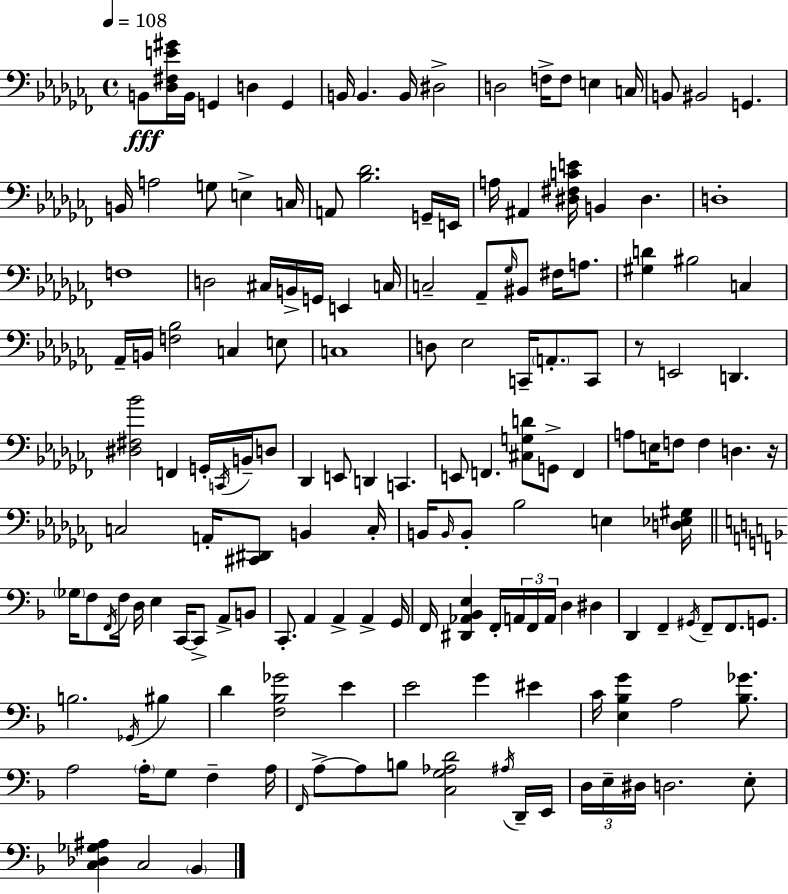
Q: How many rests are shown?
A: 2